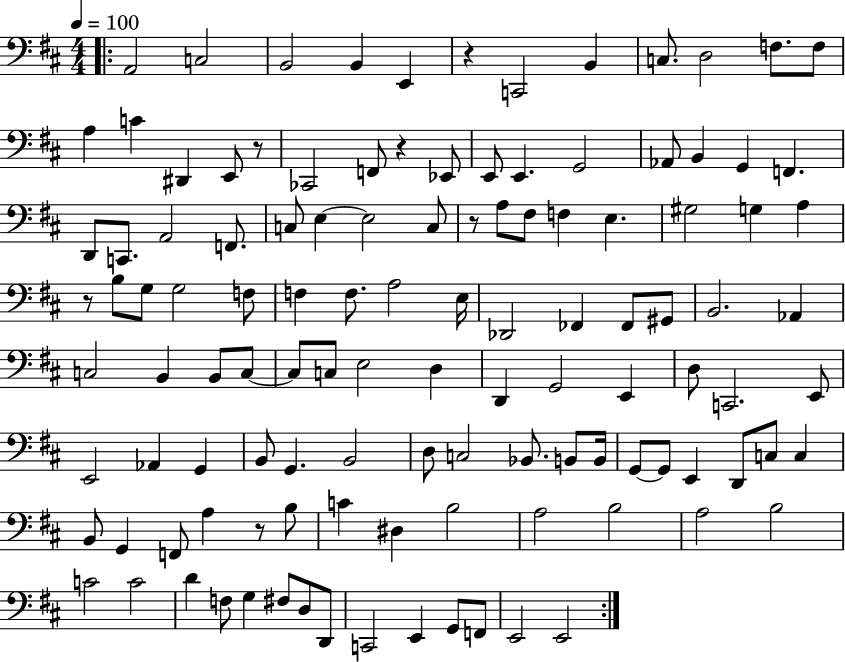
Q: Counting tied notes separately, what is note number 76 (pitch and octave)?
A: C3